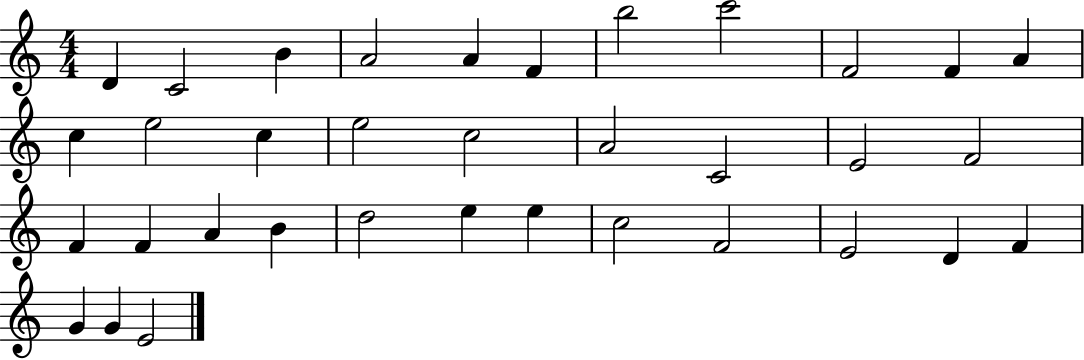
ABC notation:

X:1
T:
M:4/4
L:1/8
K:C
D2 C4 B2 | A4 A2 F2 | b4 c'4 | F4 F2 A2 |
c2 e4 c2 | e4 c4 | A4 C4 | E4 F4 |
F2 F2 A2 B2 | d4 e2 e2 | c4 F4 | E4 D2 F2 |
G2 G2 E4 |]